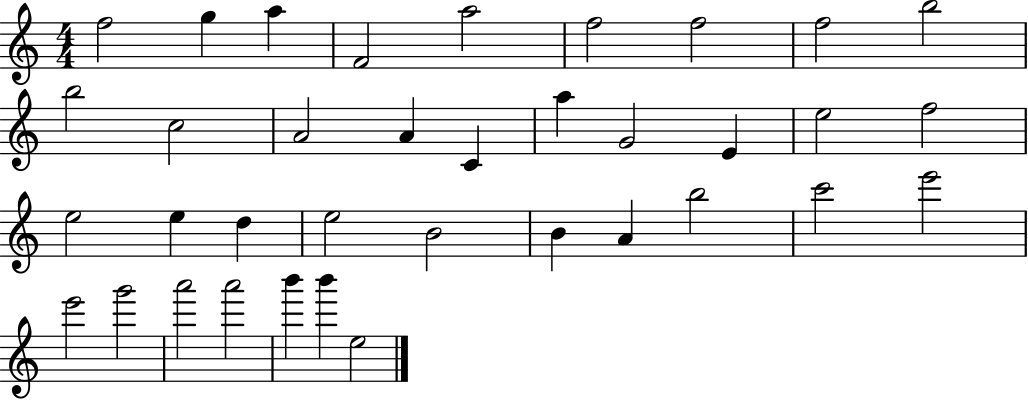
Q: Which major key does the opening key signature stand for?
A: C major